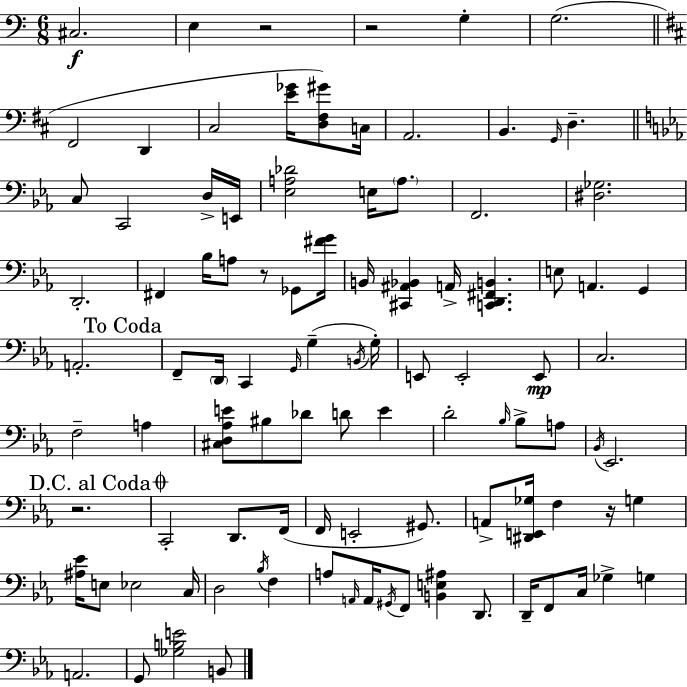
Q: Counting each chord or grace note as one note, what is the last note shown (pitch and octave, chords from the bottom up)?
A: B2